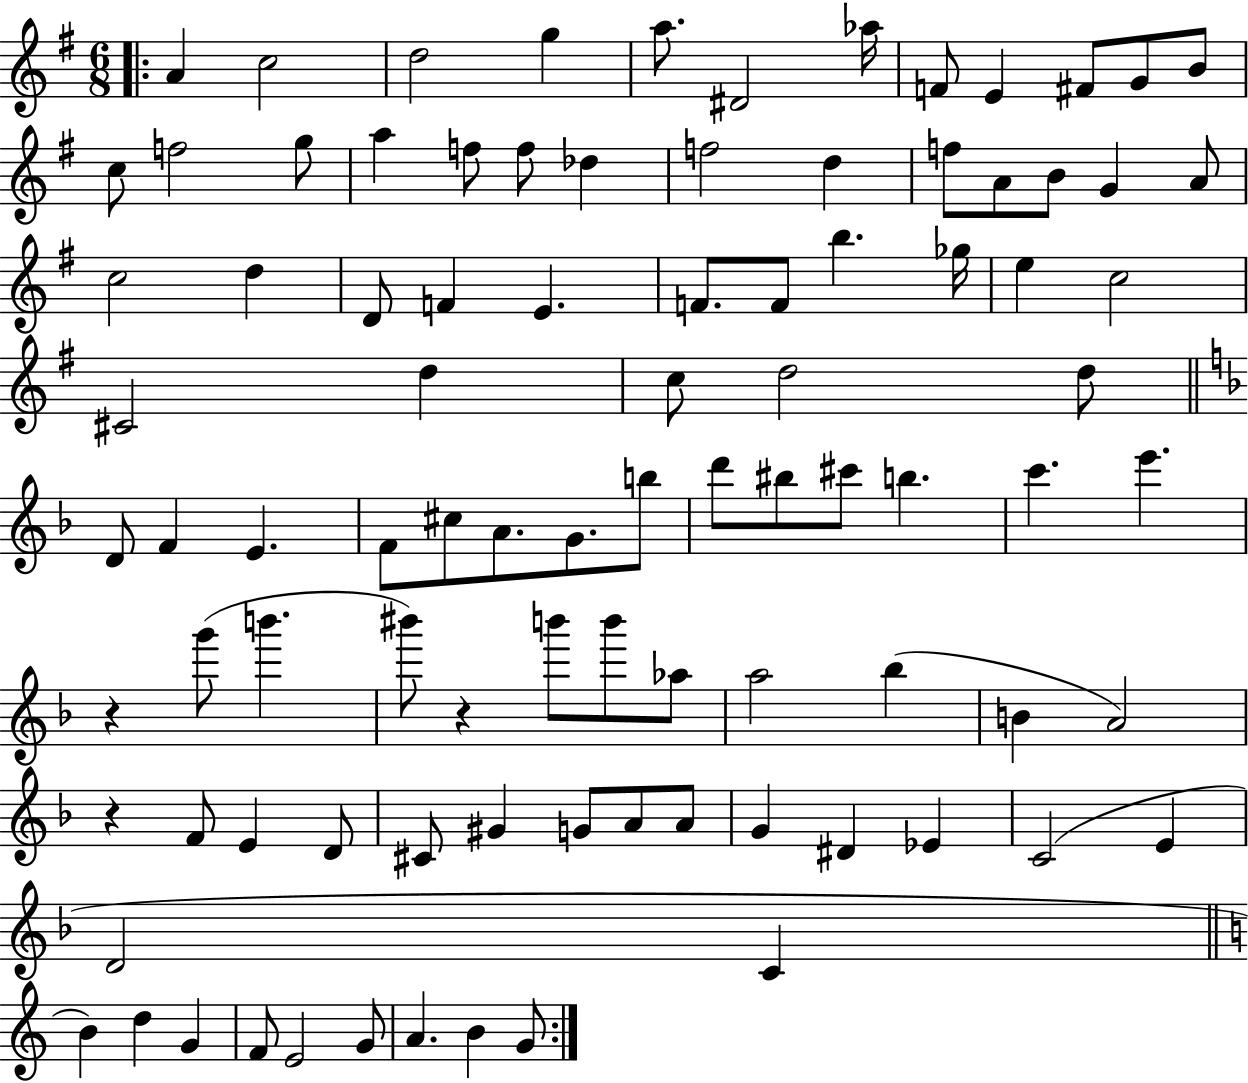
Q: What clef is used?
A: treble